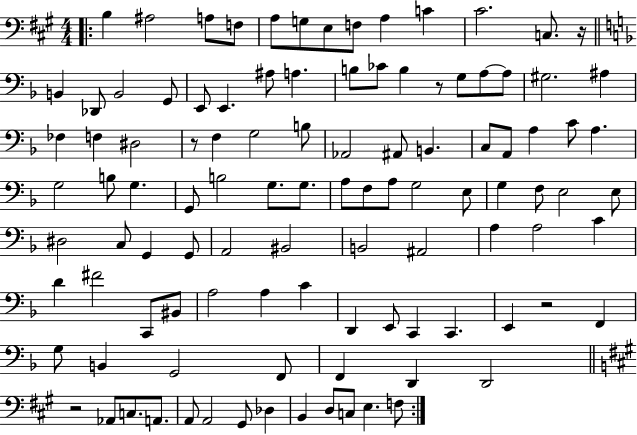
{
  \clef bass
  \numericTimeSignature
  \time 4/4
  \key a \major
  \repeat volta 2 { \bar ".|:" b4 ais2 a8 f8 | a8 g8 e8 f8 a4 c'4 | cis'2. c8. r16 | \bar "||" \break \key f \major b,4 des,8 b,2 g,8 | e,8 e,4. ais8 a4. | b8 ces'8 b4 r8 g8 a8~ a8 | gis2. ais4 | \break fes4 f4 dis2 | r8 f4 g2 b8 | aes,2 ais,8 b,4. | c8 a,8 a4 c'8 a4. | \break g2 b8 g4. | g,8 b2 g8. g8. | a8 f8 a8 g2 e8 | g4 f8 e2 e8 | \break dis2 c8 g,4 g,8 | a,2 bis,2 | b,2 ais,2 | a4 a2 c'4 | \break d'4 fis'2 c,8 bis,8 | a2 a4 c'4 | d,4 e,8 c,4 c,4. | e,4 r2 f,4 | \break g8 b,4 g,2 f,8 | f,4 d,4 d,2 | \bar "||" \break \key a \major r2 aes,8 c8. a,8. | a,8 a,2 gis,8 des4 | b,4 d8 c8 e4. f8 | }
}